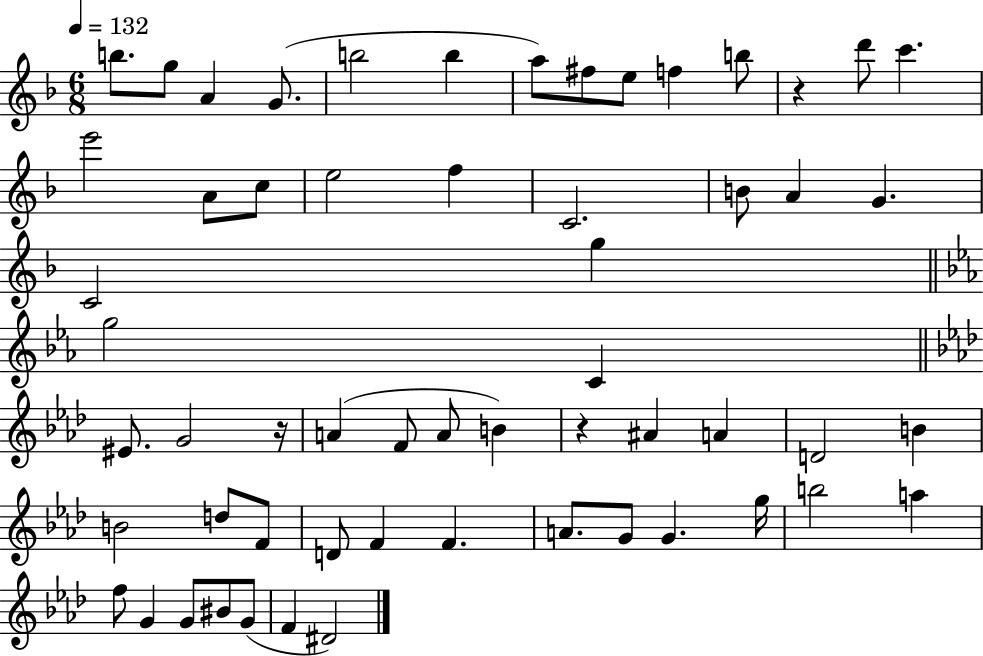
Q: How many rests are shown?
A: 3